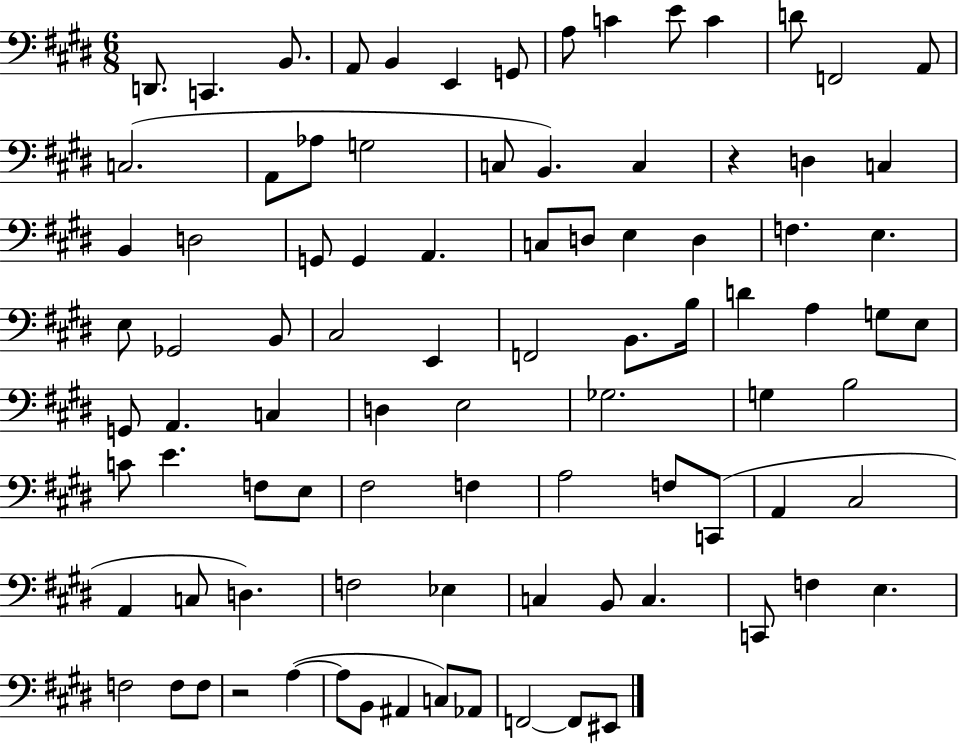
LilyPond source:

{
  \clef bass
  \numericTimeSignature
  \time 6/8
  \key e \major
  d,8. c,4. b,8. | a,8 b,4 e,4 g,8 | a8 c'4 e'8 c'4 | d'8 f,2 a,8 | \break c2.( | a,8 aes8 g2 | c8 b,4.) c4 | r4 d4 c4 | \break b,4 d2 | g,8 g,4 a,4. | c8 d8 e4 d4 | f4. e4. | \break e8 ges,2 b,8 | cis2 e,4 | f,2 b,8. b16 | d'4 a4 g8 e8 | \break g,8 a,4. c4 | d4 e2 | ges2. | g4 b2 | \break c'8 e'4. f8 e8 | fis2 f4 | a2 f8 c,8( | a,4 cis2 | \break a,4 c8 d4.) | f2 ees4 | c4 b,8 c4. | c,8 f4 e4. | \break f2 f8 f8 | r2 a4~( | a8 b,8 ais,4 c8) aes,8 | f,2~ f,8 eis,8 | \break \bar "|."
}